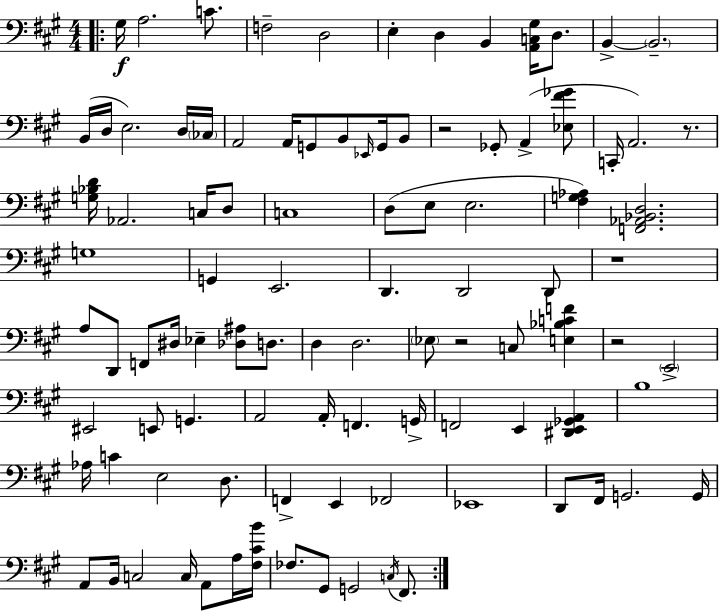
{
  \clef bass
  \numericTimeSignature
  \time 4/4
  \key a \major
  \repeat volta 2 { \bar ".|:" gis16\f a2. c'8. | f2-- d2 | e4-. d4 b,4 <a, c gis>16 d8. | b,4->~ \parenthesize b,2.-- | \break b,16( d16 e2.) d16 \parenthesize ces16 | a,2 a,16 g,8 b,8 \grace { ees,16 } g,16 b,8 | r2 ges,8-. a,4->( <ees fis' ges'>8 | c,16-. a,2.) r8. | \break <g bes d'>16 aes,2. c16 d8 | c1 | d8( e8 e2. | <fis g aes>4) <f, aes, bes, d>2. | \break g1 | g,4 e,2. | d,4. d,2 d,8 | r1 | \break a8 d,8 f,8 dis16 ees4-- <des ais>8 d8. | d4 d2. | \parenthesize ees8 r2 c8 <e bes c' f'>4 | r2 \parenthesize e,2-> | \break eis,2 e,8 g,4. | a,2 a,16-. f,4. g,16-> | f,2 e,4 <dis, e, ges, a,>4 | b1 | \break aes16 c'4 e2 d8. | f,4-> e,4 fes,2 | ees,1 | d,8 fis,16 g,2. g,16 | \break a,8 b,16 c2 c16 a,8 a16 <fis cis' b'>16 | fes8. gis,8 g,2 \acciaccatura { c16 } fis,8. | }
}